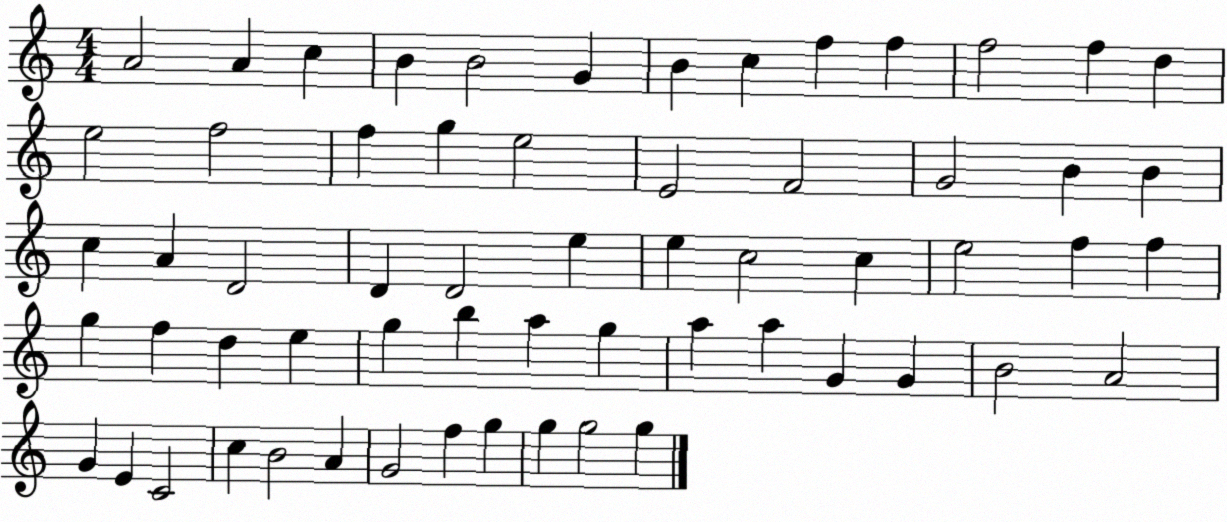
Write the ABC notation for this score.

X:1
T:
M:4/4
L:1/8
K:C
A4 A2 c2 | B2 B4 G2 | B2 c2 f2 f2 | f4 f2 d2 |
e4 f4 | f2 g2 e4 | E4 F4 | G4 B2 B2 |
c2 A2 D4 | D2 D4 e2 | e2 c4 c2 | e4 f2 f2 |
g2 f2 d2 e2 | g2 b2 a2 g2 | a2 a2 G2 G2 | B4 A4 |
G2 E2 C4 | c2 B4 A2 | G4 f2 g2 | g2 g4 g2 |]